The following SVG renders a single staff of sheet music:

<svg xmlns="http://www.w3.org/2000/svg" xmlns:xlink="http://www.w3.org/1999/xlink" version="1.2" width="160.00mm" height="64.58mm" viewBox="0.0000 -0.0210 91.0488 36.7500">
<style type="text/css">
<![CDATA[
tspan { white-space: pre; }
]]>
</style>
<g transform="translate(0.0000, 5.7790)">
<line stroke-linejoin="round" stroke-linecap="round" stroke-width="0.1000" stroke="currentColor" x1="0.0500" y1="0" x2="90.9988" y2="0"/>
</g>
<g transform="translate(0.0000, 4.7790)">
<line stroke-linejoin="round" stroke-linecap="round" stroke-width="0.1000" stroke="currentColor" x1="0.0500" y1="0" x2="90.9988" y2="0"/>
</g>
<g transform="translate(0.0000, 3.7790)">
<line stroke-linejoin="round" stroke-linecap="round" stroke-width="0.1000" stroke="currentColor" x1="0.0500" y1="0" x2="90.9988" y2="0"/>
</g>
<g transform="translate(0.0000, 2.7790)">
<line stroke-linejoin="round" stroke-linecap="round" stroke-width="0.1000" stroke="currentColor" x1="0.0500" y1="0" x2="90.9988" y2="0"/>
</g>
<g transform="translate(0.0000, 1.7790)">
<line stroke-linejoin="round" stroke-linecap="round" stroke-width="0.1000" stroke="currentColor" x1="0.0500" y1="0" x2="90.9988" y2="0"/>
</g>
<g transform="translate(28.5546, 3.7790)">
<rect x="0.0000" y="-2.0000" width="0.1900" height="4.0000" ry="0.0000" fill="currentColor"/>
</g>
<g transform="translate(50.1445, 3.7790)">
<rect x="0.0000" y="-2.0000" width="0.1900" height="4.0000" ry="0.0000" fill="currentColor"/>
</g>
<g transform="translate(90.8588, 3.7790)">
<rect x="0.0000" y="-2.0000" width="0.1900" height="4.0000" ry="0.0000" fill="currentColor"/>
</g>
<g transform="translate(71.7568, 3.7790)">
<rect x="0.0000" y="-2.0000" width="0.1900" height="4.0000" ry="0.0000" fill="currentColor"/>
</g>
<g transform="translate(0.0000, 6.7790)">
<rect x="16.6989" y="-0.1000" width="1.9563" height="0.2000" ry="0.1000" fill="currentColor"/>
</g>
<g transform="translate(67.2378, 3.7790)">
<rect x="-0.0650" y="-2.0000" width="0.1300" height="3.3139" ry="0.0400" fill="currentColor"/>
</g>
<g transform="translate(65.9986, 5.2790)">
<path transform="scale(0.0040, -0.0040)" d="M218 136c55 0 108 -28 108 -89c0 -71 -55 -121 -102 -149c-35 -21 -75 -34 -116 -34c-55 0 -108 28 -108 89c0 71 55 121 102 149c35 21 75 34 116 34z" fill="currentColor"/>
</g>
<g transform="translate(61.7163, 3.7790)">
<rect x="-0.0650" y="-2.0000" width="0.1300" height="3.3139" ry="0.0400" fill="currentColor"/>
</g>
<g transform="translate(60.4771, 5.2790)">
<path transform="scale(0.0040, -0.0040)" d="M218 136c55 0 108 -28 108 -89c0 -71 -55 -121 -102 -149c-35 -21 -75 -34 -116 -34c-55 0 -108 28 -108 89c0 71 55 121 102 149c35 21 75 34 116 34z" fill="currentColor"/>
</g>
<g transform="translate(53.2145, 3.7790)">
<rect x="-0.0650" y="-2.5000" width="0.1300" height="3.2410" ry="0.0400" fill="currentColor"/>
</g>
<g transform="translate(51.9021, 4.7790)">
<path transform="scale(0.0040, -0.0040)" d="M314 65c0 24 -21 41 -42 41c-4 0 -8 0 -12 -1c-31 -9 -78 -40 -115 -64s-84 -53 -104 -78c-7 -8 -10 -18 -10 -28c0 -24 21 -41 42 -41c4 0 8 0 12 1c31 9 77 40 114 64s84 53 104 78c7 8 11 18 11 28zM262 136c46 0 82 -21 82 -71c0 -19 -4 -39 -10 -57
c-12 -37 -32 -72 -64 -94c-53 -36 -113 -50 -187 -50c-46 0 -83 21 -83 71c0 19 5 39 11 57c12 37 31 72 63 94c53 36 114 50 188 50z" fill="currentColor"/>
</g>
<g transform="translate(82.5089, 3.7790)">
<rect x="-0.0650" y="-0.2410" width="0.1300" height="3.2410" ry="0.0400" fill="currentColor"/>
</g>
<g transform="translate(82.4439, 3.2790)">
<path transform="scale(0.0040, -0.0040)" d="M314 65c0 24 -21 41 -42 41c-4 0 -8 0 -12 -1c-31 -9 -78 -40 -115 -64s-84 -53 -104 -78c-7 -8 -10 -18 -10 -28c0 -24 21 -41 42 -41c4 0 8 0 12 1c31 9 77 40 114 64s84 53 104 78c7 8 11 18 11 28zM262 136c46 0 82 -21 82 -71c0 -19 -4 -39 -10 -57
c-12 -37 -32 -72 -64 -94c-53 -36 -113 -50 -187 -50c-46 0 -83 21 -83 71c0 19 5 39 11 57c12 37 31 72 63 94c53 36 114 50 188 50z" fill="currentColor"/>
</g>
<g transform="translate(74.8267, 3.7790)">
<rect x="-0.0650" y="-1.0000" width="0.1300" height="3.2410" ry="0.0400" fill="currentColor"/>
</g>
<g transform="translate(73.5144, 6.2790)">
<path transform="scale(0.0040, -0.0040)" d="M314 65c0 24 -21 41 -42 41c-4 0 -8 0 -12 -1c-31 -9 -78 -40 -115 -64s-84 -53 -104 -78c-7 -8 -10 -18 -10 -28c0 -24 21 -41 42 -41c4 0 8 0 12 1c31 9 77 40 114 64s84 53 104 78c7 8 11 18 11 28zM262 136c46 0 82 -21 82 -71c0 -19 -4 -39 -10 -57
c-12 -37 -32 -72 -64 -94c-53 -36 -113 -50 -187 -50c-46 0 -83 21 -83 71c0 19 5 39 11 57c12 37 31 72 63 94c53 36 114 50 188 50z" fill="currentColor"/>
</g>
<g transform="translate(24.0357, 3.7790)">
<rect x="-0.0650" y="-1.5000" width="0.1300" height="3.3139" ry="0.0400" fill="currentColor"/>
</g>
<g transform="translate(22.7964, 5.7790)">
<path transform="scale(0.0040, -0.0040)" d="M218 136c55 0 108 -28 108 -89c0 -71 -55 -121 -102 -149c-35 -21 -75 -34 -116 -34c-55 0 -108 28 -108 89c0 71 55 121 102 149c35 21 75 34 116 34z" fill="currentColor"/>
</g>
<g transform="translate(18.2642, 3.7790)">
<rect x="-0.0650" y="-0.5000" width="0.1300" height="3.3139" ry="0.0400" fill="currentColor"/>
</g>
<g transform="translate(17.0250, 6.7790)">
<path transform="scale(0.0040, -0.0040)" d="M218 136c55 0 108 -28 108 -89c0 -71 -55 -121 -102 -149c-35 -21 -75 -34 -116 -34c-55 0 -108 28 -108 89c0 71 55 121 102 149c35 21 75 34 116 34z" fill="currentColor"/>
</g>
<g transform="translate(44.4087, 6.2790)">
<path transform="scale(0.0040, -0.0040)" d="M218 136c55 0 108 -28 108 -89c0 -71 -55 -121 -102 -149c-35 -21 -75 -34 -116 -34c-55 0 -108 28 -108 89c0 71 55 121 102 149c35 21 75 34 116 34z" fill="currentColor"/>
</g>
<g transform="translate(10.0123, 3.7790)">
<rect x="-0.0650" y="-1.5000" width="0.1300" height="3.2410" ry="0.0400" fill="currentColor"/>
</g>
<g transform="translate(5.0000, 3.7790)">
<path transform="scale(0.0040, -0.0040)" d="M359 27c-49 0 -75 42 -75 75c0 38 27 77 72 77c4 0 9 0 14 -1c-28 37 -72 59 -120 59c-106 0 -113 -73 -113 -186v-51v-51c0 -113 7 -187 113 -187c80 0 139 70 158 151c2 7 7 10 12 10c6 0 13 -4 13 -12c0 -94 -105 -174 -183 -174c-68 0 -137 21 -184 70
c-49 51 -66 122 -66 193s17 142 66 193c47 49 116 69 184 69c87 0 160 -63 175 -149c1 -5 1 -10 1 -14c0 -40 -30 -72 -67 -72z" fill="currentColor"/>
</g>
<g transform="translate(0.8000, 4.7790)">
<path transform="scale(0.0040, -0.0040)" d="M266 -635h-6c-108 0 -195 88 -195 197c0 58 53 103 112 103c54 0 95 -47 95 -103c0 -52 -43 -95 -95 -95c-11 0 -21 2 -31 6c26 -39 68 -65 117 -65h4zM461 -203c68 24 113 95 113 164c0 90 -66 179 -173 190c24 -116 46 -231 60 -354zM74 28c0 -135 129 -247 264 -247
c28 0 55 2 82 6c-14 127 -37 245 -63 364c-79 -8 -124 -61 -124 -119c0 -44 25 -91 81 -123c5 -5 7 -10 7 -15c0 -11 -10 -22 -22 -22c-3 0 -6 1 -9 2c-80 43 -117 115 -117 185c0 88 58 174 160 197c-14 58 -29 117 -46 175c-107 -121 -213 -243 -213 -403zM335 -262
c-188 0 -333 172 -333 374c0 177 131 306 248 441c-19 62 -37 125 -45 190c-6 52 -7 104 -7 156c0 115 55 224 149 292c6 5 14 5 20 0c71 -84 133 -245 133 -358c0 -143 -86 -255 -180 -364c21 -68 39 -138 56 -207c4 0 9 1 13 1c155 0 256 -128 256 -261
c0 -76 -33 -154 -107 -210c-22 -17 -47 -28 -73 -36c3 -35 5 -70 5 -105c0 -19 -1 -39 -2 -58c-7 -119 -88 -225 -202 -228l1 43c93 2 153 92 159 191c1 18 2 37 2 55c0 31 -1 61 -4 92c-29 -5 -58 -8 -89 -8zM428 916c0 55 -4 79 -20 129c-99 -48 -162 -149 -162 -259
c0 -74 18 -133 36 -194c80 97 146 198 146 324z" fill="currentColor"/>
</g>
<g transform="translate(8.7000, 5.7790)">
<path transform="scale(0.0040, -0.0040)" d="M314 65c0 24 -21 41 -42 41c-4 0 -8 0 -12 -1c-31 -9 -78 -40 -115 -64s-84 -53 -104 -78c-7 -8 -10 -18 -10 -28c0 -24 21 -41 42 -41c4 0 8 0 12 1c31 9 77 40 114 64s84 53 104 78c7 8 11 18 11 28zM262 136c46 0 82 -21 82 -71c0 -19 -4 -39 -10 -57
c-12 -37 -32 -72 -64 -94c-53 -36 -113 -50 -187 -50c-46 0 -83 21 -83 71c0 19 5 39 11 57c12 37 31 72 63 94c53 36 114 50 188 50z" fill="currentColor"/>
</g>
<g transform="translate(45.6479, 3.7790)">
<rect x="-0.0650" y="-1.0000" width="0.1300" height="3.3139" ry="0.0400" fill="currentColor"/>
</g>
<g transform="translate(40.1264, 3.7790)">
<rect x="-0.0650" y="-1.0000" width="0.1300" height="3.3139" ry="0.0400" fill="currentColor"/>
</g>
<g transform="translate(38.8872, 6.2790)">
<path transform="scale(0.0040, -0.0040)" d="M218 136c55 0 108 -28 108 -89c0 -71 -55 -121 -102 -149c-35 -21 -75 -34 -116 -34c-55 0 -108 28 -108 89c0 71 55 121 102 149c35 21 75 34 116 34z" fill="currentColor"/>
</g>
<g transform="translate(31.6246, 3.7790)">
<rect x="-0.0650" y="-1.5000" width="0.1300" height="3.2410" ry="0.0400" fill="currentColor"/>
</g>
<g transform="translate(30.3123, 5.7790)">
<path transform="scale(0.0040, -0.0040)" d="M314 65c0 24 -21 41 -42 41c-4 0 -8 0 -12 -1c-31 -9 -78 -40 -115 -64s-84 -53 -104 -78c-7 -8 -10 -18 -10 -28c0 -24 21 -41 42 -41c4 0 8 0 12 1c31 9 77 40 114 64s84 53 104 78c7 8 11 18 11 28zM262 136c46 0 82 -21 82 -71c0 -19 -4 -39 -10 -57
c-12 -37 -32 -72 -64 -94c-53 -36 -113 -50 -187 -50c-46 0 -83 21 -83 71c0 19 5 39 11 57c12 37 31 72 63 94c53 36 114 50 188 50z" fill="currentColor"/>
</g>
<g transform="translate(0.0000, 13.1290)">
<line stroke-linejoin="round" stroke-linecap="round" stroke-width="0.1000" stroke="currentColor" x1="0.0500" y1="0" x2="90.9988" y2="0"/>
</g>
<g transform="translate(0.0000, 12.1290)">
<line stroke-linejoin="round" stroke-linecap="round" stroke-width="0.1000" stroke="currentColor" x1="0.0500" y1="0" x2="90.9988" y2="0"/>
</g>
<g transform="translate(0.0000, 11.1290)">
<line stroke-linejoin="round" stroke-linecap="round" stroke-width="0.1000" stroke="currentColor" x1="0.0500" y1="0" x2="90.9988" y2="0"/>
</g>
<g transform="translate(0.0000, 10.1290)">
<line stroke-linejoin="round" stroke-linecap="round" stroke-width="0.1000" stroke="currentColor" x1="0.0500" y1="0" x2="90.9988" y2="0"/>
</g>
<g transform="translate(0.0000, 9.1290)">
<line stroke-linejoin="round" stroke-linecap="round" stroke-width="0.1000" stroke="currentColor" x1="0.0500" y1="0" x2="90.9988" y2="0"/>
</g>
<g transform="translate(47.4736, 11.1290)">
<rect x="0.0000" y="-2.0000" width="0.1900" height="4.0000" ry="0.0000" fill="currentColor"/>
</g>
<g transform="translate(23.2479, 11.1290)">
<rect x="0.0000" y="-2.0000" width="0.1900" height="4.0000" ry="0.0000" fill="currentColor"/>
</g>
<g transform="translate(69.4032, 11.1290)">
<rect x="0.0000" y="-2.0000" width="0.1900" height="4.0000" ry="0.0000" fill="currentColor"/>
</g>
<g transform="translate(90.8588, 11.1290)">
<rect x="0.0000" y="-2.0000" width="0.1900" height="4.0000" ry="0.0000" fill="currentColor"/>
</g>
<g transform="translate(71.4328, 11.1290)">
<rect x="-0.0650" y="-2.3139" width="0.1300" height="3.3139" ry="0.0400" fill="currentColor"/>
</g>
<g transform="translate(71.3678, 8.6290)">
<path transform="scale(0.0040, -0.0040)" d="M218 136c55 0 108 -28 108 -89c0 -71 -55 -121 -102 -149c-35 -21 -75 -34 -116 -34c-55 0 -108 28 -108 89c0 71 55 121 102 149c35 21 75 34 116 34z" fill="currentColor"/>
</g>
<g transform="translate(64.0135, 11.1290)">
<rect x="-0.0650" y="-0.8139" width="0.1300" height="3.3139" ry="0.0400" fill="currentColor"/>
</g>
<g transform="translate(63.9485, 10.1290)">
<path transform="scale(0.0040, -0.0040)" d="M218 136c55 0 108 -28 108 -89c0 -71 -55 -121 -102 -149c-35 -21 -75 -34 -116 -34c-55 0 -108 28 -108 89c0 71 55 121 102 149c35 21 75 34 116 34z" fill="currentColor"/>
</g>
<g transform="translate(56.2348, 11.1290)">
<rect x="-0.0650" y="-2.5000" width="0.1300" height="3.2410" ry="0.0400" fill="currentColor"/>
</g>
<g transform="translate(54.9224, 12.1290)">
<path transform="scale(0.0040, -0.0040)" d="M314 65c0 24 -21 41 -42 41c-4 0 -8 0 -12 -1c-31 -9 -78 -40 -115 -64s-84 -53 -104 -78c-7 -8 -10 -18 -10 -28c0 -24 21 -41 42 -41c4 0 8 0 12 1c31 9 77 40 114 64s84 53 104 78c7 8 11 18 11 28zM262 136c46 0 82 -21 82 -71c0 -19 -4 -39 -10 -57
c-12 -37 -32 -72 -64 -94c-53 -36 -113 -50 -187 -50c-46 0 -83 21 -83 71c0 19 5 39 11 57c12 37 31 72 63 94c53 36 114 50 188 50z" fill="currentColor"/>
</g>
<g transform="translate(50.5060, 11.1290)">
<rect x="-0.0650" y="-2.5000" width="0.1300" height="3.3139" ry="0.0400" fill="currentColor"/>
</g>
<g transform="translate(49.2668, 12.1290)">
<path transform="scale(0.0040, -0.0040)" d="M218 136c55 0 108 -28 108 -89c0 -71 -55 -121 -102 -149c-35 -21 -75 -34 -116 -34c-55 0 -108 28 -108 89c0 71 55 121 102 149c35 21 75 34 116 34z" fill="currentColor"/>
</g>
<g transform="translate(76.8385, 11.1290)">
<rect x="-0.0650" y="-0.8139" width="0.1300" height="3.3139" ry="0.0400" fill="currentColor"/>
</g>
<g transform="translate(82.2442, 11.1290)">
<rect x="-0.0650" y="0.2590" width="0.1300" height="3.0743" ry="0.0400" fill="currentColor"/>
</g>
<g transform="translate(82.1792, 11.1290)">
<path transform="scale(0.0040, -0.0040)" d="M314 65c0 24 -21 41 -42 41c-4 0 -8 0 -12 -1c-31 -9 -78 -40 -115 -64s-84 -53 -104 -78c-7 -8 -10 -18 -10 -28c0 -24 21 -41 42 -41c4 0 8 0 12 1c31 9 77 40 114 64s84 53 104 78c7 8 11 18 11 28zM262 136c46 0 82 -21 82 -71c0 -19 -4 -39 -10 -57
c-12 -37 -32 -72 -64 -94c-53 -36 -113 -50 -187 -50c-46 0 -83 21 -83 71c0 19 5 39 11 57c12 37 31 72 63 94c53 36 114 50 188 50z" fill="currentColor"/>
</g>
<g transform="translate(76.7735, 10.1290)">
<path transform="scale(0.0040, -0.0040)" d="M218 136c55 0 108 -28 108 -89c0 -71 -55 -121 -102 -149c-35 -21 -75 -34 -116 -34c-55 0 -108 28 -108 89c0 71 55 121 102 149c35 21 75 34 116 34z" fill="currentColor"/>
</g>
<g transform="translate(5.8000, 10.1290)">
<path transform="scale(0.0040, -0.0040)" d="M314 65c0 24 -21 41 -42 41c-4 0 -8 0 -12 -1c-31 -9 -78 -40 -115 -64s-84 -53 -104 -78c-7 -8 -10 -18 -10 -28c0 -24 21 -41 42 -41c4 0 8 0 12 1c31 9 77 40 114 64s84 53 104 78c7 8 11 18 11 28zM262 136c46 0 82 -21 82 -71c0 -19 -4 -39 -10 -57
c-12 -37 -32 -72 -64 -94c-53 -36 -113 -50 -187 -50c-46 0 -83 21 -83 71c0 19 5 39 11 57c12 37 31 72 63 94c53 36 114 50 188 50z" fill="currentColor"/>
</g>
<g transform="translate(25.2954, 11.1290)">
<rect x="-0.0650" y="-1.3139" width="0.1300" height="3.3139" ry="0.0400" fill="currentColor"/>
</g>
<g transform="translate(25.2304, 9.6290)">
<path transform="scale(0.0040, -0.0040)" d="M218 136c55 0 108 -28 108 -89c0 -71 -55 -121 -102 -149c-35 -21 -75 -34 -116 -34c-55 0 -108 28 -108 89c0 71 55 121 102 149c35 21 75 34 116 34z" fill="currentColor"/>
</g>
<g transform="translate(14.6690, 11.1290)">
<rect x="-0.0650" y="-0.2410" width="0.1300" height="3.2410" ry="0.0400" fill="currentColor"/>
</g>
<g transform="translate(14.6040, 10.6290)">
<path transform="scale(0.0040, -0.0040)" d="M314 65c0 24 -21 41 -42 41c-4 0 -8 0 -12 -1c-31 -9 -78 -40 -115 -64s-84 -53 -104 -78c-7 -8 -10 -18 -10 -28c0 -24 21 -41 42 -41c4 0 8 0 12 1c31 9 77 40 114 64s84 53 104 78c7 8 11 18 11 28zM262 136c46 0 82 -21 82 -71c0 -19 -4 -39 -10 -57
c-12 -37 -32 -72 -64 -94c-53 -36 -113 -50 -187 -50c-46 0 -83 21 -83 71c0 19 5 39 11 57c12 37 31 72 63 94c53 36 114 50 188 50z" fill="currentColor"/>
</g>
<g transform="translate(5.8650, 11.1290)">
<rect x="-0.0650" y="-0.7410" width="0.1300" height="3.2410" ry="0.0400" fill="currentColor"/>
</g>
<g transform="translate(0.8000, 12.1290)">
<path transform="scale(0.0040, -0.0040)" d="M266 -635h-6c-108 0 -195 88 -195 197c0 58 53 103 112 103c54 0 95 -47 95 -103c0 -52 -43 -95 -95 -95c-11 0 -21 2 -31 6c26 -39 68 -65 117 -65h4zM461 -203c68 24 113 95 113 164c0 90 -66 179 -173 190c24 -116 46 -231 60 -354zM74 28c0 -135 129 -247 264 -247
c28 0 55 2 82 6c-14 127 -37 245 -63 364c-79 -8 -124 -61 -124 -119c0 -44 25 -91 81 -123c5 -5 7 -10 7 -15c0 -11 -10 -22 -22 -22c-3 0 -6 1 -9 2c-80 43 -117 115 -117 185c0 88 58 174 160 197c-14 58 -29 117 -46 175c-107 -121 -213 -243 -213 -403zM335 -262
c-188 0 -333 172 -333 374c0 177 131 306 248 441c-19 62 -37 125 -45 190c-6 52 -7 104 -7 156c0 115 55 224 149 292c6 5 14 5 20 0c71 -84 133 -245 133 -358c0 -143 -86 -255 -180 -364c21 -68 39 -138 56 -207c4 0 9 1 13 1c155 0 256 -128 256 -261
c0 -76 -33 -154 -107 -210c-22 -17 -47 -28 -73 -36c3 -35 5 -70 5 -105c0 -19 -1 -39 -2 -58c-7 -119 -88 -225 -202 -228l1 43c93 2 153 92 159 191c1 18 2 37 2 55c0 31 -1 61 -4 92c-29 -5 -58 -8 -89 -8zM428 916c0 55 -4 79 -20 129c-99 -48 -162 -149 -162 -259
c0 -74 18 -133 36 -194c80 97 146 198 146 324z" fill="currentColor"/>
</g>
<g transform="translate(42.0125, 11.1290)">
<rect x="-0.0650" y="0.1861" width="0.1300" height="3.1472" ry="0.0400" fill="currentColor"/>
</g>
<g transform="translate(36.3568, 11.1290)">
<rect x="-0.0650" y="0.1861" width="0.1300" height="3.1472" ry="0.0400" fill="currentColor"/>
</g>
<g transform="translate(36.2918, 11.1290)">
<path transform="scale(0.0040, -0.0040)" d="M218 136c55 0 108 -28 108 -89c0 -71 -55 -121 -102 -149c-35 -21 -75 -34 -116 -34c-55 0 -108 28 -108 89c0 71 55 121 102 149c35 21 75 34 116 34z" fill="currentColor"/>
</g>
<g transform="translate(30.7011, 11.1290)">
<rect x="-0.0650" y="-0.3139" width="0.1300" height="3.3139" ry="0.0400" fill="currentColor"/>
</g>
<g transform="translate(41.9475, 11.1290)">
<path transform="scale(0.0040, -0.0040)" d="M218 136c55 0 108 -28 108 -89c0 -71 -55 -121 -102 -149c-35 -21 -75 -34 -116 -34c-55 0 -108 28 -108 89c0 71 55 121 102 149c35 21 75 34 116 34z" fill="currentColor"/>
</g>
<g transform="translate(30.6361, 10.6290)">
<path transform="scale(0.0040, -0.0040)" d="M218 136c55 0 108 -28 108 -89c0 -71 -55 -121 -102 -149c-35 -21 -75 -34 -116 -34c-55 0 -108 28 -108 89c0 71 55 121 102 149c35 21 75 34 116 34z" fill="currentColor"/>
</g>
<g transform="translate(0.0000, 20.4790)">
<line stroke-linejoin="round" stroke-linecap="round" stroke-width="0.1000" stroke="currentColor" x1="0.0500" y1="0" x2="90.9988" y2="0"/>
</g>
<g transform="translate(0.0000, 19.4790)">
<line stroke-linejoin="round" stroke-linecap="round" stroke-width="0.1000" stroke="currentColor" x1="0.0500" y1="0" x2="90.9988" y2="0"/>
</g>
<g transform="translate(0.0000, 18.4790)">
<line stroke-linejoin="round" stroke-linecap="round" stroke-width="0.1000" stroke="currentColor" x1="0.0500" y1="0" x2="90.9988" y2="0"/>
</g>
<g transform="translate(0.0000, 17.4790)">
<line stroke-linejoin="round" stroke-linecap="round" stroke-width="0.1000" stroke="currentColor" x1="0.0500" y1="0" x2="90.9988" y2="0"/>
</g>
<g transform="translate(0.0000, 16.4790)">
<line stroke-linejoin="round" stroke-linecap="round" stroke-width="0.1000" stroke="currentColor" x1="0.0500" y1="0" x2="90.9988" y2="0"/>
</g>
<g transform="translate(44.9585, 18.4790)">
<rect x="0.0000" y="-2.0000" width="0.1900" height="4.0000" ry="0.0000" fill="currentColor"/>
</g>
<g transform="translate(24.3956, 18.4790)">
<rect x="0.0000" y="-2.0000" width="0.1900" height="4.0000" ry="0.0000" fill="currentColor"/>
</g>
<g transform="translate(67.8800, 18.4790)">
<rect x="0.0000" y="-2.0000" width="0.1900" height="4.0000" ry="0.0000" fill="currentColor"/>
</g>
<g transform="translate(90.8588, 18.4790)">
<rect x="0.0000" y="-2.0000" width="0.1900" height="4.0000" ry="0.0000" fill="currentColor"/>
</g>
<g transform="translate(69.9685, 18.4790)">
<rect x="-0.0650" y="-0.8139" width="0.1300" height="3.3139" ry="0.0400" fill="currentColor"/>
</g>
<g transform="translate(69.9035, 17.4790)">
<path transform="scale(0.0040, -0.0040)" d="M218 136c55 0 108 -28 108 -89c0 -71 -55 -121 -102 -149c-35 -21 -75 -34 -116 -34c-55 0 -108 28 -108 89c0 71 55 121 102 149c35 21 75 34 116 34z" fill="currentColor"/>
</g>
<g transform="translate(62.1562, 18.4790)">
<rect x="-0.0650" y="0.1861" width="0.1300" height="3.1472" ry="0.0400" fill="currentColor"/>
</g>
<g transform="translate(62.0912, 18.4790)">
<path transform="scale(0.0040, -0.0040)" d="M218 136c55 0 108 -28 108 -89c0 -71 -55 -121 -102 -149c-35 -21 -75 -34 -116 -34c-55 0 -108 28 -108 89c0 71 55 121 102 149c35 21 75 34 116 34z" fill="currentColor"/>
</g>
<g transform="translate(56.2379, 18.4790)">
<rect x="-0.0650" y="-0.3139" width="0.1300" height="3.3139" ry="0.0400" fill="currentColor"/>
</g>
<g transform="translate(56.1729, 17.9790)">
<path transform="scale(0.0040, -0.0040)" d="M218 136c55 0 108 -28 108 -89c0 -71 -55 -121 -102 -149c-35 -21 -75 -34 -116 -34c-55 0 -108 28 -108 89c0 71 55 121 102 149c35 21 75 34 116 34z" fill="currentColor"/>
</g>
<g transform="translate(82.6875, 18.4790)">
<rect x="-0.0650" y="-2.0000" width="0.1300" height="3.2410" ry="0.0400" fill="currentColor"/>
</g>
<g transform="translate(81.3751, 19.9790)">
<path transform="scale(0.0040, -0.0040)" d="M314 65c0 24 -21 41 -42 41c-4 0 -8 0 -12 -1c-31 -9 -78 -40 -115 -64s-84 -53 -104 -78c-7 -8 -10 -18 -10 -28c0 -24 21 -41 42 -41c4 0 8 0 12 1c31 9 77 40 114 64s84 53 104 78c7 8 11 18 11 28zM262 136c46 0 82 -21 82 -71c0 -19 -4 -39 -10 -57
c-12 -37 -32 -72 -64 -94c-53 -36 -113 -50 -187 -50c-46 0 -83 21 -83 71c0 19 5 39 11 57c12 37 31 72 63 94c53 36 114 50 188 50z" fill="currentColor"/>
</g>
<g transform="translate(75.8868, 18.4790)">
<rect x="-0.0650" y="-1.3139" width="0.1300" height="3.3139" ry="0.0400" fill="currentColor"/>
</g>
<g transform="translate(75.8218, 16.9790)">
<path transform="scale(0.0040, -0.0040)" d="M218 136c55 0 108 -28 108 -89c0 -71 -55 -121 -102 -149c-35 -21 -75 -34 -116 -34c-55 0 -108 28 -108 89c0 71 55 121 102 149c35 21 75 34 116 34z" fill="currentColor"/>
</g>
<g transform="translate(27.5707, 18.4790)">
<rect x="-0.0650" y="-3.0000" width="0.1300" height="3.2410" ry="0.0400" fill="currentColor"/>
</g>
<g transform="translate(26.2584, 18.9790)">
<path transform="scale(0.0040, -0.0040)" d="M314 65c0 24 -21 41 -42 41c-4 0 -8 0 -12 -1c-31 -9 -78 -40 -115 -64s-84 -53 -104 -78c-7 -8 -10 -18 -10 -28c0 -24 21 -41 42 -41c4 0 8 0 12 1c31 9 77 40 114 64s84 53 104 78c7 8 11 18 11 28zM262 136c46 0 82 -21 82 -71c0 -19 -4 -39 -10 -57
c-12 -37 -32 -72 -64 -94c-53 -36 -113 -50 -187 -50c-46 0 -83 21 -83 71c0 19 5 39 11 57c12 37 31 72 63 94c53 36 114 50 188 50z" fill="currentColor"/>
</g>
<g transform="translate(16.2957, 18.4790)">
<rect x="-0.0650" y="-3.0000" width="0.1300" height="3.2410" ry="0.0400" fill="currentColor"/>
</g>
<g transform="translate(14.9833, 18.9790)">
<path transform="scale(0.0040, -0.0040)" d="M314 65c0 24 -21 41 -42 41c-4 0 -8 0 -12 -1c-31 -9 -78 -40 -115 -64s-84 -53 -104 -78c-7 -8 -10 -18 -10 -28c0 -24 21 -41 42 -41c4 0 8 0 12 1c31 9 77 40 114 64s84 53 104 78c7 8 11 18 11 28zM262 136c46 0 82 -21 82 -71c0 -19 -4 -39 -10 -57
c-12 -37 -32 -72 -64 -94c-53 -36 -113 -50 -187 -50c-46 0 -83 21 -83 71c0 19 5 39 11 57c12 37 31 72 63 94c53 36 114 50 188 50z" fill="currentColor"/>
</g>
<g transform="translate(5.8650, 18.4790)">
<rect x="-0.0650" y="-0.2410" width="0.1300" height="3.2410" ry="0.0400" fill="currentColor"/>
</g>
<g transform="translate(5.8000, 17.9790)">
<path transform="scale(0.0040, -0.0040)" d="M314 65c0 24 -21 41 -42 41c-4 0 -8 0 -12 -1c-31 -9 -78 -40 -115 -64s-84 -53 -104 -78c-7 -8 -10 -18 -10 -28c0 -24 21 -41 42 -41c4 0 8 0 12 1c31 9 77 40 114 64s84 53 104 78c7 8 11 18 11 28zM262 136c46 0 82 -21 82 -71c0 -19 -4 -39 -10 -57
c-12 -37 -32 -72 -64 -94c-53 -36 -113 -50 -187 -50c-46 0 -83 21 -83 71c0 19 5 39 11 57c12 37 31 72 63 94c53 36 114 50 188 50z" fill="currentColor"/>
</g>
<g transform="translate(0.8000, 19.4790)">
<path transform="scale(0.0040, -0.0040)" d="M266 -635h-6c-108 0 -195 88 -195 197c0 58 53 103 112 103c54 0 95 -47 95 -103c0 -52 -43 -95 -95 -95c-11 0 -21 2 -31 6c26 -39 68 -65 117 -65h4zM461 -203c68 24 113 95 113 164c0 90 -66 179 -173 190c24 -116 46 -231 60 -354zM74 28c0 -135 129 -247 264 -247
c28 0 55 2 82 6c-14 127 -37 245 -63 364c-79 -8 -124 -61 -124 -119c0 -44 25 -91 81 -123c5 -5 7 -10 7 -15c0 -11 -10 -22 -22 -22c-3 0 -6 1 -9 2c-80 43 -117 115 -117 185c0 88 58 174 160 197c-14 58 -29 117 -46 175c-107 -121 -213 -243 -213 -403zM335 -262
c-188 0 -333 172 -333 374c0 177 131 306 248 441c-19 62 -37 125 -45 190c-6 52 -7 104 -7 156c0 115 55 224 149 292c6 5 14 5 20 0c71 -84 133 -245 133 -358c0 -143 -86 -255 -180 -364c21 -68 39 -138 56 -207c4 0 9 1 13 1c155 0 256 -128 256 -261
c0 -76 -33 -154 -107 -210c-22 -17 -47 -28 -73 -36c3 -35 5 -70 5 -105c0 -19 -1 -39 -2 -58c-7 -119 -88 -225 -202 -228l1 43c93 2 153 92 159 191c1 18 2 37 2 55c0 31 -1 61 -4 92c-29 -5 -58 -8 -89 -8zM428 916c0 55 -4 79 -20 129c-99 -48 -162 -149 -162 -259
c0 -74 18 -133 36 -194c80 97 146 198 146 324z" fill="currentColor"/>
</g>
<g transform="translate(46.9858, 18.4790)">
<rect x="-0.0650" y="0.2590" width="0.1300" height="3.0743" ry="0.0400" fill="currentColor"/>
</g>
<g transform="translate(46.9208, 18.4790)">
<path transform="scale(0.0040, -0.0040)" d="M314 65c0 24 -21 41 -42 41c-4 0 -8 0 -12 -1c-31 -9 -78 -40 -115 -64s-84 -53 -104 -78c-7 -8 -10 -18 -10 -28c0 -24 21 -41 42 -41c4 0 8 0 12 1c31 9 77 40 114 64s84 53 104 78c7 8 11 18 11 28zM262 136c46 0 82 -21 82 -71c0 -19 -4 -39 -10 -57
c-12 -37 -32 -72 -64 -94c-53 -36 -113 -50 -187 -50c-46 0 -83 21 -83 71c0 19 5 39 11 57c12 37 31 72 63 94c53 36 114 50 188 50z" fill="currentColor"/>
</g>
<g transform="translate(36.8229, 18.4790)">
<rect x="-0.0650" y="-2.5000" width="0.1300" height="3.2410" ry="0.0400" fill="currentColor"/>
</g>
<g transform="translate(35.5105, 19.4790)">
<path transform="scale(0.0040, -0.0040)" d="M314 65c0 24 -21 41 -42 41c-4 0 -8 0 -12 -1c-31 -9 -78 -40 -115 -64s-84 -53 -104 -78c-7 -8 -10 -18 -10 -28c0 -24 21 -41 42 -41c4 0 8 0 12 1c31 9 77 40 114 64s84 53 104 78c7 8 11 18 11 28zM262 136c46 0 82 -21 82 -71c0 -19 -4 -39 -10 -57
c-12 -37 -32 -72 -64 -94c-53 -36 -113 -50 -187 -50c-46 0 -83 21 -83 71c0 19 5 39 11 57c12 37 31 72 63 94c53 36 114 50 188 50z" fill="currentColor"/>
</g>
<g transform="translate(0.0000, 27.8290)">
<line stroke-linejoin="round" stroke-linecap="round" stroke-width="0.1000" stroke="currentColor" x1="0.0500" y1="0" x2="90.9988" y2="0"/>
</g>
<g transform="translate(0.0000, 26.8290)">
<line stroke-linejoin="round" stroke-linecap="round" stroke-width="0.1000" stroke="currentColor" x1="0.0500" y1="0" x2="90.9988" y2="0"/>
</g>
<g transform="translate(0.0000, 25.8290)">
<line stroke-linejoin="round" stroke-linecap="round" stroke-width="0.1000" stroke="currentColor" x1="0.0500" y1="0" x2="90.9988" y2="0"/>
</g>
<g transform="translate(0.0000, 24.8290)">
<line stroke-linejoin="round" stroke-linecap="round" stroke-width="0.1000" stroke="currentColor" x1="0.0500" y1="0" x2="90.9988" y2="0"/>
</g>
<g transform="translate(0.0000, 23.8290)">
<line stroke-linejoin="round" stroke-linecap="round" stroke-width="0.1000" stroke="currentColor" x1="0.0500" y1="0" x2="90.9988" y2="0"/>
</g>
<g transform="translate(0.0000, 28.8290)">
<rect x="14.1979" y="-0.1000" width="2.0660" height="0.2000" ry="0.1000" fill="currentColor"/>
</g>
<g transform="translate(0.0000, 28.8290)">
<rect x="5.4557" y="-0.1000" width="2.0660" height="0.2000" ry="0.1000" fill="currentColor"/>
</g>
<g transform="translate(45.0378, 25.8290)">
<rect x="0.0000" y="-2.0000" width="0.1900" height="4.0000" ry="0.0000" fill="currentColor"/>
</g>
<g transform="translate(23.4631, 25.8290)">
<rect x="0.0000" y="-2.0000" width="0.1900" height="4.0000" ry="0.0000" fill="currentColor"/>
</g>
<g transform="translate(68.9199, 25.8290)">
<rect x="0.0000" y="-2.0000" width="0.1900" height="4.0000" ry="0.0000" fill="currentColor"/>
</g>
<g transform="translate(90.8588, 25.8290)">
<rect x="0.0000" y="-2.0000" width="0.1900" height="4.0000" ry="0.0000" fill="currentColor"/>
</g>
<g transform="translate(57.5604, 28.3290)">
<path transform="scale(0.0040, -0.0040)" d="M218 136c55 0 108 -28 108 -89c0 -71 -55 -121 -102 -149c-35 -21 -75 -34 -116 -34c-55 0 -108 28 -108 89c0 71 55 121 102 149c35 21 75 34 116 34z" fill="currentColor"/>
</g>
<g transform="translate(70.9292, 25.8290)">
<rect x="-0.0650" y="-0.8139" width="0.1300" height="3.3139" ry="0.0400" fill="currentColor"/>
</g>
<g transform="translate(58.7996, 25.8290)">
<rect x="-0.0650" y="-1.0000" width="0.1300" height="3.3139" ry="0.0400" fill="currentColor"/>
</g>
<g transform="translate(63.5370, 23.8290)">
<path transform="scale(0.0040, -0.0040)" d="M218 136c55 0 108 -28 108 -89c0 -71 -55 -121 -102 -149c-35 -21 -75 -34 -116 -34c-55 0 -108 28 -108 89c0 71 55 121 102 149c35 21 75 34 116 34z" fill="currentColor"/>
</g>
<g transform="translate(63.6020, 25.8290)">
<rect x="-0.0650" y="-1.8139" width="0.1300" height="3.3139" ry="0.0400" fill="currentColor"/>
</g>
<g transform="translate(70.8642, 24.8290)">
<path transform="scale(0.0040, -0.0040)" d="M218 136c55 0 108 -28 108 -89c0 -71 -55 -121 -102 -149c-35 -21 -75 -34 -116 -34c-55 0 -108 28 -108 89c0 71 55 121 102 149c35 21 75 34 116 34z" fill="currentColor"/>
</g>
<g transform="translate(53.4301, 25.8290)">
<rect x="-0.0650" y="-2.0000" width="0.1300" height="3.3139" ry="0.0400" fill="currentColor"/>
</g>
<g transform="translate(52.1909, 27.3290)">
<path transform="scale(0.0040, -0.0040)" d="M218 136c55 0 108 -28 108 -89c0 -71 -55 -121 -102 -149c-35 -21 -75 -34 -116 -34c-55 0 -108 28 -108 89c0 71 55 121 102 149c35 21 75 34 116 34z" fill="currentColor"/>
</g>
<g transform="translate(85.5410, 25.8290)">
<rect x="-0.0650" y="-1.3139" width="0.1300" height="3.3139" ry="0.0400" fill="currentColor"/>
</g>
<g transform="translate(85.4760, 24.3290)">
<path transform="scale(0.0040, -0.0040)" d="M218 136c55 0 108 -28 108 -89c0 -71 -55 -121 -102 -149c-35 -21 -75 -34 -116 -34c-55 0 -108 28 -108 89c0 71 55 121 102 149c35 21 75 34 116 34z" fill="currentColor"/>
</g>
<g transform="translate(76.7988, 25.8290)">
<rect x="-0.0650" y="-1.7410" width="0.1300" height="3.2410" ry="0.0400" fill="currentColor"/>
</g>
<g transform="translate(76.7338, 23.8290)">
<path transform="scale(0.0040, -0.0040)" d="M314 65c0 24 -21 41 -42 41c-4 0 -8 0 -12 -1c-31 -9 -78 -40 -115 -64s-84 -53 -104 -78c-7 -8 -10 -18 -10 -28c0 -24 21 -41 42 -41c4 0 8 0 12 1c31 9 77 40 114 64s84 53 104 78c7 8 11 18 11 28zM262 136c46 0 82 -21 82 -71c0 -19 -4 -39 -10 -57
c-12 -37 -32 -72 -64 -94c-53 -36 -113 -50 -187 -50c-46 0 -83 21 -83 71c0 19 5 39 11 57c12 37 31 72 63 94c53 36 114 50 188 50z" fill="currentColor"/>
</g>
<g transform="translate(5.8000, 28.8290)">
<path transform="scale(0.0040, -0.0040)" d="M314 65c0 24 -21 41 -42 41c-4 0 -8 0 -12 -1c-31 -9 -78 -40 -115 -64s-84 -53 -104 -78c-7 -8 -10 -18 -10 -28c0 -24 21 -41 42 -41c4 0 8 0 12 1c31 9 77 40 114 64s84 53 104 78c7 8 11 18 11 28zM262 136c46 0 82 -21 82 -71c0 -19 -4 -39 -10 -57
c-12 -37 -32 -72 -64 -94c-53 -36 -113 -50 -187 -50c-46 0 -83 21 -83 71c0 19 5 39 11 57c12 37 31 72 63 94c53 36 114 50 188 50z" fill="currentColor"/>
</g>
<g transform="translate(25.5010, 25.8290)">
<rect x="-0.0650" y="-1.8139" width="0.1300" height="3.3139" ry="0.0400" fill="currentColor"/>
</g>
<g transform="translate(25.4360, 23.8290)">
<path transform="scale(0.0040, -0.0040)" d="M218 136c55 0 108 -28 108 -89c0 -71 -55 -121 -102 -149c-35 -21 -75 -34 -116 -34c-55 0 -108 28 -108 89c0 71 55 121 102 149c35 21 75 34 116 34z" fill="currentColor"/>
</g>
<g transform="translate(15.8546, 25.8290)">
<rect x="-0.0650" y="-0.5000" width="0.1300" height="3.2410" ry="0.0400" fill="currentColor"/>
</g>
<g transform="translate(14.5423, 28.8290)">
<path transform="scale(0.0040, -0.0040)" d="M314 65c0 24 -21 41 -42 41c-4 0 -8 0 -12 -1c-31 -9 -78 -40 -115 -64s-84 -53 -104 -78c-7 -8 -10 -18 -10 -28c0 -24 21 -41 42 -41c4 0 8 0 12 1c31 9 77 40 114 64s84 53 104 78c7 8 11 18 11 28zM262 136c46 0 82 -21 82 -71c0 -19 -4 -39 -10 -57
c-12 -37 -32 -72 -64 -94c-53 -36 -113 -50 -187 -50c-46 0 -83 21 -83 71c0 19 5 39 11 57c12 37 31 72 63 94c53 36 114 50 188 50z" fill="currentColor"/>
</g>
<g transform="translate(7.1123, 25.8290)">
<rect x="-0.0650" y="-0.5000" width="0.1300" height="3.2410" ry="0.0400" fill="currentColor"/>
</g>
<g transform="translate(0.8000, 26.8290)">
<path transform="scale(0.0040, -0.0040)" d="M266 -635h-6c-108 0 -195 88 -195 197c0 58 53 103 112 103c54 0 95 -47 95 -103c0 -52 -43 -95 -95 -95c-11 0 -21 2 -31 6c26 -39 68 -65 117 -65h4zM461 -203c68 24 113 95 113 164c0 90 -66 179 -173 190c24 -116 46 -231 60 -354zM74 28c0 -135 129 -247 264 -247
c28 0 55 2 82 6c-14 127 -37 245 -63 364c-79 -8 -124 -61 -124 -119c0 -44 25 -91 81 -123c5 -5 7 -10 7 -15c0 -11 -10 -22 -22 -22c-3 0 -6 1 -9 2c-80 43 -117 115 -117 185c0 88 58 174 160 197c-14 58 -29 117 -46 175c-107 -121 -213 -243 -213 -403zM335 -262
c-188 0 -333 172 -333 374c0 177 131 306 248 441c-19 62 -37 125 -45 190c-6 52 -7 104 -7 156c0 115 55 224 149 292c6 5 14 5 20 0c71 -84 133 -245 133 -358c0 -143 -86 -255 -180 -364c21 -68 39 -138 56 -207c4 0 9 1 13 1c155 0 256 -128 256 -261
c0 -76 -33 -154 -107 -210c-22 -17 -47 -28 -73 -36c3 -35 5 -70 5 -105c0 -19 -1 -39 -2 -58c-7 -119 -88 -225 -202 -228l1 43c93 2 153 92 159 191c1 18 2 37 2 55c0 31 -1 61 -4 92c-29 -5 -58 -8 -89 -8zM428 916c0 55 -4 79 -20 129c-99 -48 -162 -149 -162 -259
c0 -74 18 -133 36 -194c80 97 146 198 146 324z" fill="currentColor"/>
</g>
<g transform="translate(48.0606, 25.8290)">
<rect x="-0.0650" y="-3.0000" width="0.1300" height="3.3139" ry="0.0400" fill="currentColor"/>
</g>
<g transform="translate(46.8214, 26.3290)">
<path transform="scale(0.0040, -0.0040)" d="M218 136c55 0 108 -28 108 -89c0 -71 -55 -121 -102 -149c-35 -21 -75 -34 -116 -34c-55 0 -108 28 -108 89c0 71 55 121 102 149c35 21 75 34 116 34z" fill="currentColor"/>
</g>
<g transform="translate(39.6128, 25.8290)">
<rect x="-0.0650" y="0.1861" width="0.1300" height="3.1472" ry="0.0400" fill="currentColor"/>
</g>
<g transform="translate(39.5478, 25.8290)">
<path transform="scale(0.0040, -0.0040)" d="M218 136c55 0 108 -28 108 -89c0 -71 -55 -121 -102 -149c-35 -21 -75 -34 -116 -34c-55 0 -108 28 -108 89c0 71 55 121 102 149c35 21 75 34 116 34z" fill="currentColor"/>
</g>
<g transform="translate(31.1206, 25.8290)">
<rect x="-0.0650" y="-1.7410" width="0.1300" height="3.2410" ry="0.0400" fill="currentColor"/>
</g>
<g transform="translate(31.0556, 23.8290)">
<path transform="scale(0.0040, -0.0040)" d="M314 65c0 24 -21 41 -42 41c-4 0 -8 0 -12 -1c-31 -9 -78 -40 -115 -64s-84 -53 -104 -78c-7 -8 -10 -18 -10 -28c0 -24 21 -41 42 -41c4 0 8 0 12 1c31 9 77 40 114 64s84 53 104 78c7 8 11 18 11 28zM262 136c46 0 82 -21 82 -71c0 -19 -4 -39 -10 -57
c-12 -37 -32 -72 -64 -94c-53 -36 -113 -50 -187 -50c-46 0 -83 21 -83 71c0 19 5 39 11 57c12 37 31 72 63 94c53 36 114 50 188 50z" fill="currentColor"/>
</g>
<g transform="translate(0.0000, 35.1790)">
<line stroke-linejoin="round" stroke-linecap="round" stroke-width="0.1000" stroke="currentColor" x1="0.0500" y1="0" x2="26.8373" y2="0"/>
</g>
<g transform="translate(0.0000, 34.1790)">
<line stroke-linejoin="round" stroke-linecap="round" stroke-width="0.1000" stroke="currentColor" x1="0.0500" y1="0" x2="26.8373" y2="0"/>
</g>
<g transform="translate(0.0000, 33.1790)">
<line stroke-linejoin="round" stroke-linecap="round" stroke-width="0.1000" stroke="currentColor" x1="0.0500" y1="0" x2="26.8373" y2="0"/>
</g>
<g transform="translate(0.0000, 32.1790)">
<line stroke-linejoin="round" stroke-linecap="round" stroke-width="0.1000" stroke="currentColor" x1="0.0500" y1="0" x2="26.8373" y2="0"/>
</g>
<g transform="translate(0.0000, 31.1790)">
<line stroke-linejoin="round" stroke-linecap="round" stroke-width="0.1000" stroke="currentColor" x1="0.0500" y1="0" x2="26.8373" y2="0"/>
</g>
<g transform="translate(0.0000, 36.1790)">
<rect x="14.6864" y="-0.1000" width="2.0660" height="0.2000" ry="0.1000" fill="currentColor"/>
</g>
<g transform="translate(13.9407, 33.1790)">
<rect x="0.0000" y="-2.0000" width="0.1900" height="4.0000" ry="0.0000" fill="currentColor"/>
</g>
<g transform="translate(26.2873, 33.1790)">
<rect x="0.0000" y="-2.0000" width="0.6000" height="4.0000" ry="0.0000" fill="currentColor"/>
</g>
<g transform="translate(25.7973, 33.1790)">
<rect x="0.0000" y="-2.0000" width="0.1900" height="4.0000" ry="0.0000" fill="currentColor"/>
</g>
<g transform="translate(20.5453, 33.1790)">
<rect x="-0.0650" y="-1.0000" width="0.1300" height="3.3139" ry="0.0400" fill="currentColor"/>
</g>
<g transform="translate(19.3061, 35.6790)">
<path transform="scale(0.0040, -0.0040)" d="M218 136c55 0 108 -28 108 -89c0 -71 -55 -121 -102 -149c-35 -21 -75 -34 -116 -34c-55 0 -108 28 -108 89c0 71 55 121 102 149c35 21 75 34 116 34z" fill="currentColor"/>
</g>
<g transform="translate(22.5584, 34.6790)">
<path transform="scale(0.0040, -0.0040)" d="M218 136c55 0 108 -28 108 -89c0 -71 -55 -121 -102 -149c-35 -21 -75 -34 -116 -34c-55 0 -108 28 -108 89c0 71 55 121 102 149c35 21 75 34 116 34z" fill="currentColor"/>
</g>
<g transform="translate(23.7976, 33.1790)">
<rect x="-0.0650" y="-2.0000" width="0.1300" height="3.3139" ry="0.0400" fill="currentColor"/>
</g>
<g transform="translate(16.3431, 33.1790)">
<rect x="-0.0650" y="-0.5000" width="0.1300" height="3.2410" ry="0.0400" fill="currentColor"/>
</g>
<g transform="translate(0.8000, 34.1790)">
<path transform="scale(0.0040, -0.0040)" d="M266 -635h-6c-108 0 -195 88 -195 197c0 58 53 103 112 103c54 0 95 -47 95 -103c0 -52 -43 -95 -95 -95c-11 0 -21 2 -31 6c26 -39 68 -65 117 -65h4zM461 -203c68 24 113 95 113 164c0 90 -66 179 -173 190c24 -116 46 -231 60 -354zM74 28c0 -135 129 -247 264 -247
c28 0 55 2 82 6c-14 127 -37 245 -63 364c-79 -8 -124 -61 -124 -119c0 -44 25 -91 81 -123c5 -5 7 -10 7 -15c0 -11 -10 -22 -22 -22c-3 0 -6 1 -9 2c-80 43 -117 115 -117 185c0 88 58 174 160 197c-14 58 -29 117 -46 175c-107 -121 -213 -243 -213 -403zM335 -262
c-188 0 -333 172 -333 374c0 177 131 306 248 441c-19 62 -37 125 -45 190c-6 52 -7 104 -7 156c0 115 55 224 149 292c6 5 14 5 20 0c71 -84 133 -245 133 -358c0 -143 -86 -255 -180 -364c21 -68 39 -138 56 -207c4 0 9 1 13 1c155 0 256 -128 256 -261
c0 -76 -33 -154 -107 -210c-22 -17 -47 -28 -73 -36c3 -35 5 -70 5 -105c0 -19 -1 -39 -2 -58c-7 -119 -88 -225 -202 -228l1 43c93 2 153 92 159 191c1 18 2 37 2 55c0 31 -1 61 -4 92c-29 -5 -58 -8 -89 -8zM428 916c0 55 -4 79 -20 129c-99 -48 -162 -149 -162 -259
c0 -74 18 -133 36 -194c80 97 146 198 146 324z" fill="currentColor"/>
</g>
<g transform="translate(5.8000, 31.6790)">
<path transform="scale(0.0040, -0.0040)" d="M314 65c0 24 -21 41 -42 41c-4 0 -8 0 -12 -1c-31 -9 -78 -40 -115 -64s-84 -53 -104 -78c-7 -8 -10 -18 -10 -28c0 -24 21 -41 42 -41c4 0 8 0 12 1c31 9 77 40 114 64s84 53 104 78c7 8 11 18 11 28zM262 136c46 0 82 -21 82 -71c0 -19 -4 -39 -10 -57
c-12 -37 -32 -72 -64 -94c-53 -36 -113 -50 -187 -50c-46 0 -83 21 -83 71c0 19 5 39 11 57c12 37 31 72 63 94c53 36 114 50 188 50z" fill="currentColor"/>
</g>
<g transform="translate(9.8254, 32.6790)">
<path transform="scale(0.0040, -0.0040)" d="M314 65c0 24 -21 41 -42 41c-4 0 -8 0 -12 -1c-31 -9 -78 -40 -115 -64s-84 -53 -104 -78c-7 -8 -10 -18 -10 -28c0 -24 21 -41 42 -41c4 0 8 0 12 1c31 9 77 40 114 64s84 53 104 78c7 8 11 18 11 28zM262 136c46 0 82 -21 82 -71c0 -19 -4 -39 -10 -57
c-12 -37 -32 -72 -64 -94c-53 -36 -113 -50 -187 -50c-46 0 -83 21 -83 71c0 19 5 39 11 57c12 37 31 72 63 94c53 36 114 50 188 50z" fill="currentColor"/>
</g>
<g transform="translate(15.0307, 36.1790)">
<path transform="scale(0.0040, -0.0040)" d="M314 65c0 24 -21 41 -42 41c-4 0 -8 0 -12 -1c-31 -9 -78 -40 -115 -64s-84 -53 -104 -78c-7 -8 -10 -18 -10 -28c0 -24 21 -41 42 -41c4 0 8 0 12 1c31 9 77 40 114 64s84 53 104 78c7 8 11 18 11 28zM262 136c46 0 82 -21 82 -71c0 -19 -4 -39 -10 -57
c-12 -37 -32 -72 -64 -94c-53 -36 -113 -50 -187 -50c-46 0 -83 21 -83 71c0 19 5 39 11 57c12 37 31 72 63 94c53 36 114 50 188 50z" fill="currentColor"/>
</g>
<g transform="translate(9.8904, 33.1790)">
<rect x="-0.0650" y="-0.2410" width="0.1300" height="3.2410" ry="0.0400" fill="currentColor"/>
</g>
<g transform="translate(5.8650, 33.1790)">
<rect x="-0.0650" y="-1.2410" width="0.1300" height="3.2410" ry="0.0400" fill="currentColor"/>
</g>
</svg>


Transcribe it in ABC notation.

X:1
T:
M:C
L:1/8
K:C
E4 C2 E2 | E4 D2 D2 | G4 F2 F2 | D4 c4 |
d4 c4 | e2 c2 B2 B2 | G2 G4 d2 | g2 d2 B4 |
c4 A4 | A4 G4 | B4 c2 B2 | d2 e2 F4 |
C4 C4 | f2 f4 B2 | A2 F2 D2 f2 | d2 f4 e2 |
e4 c4 | C4 D2 F2 |]